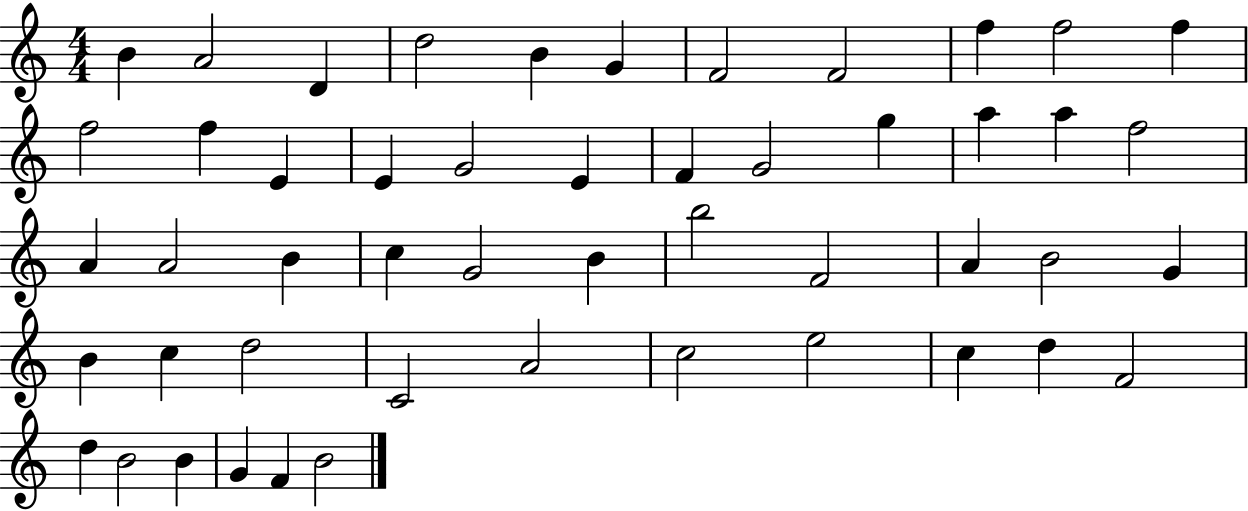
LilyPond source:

{
  \clef treble
  \numericTimeSignature
  \time 4/4
  \key c \major
  b'4 a'2 d'4 | d''2 b'4 g'4 | f'2 f'2 | f''4 f''2 f''4 | \break f''2 f''4 e'4 | e'4 g'2 e'4 | f'4 g'2 g''4 | a''4 a''4 f''2 | \break a'4 a'2 b'4 | c''4 g'2 b'4 | b''2 f'2 | a'4 b'2 g'4 | \break b'4 c''4 d''2 | c'2 a'2 | c''2 e''2 | c''4 d''4 f'2 | \break d''4 b'2 b'4 | g'4 f'4 b'2 | \bar "|."
}